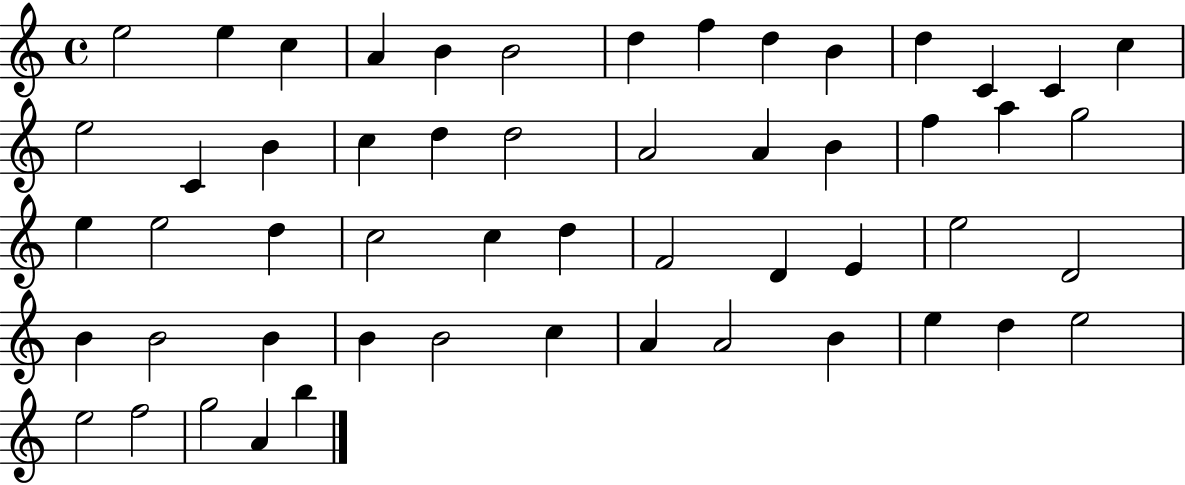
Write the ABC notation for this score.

X:1
T:
M:C
L:1/8
K:C
e4 e2 c2 | A2 B2 B4 | d2 f2 d2 B2 | d2 C2 C2 c2 |
e4 C2 B2 | c2 d2 d4 | A4 A2 B2 | f2 a2 g4 |
e2 e4 d2 | c4 c2 d2 | F4 D2 E2 | e4 D4 |
B2 B4 B2 | B2 B4 c2 | A2 A4 B2 | e2 d2 e4 |
e4 f4 | g4 A2 b2 |]